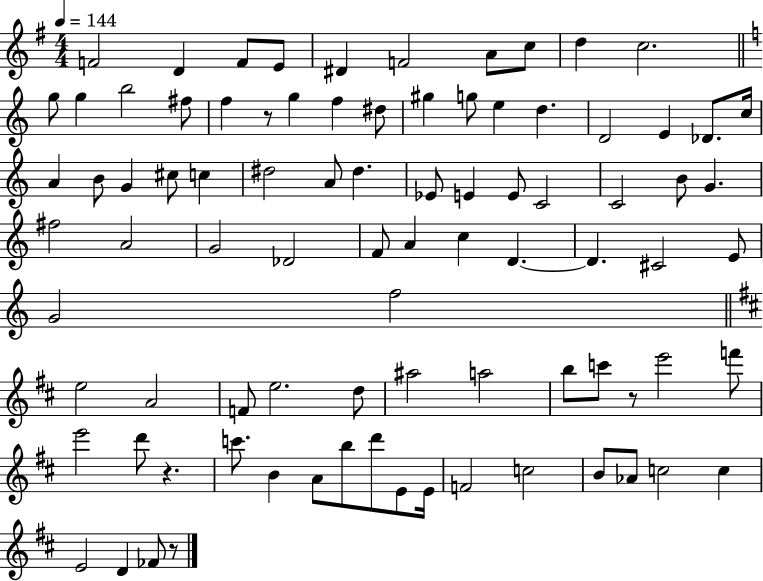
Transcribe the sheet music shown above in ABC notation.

X:1
T:
M:4/4
L:1/8
Q:1/4=144
K:G
=F4 D2 =F E | ^D2 =F4 A c | d2 c6 ||
K:C
g g2 b4 ^f | f2 z g2 f2 ^d | ^g2 =g e2 d3 | D4 E2 _D3/2 c/2 |
A2 B G2 ^c =c2 | ^d4 A ^d3 | _E =E2 =E C4 | C4 B G3 |
^f4 A4 | G4 _D4 | F A2 c2 D3- | D3 ^C4 E |
G4 f4 ||
K:D
e4 A4 | =F e6 d | ^a4 =a4 | b =c' z e'4 =f' |
e'4 d' z3 | =c'3/2 B2 A b d' E E/2 | =F4 =c4 | B _A =c4 =c2 |
E4 D2 _F z |]